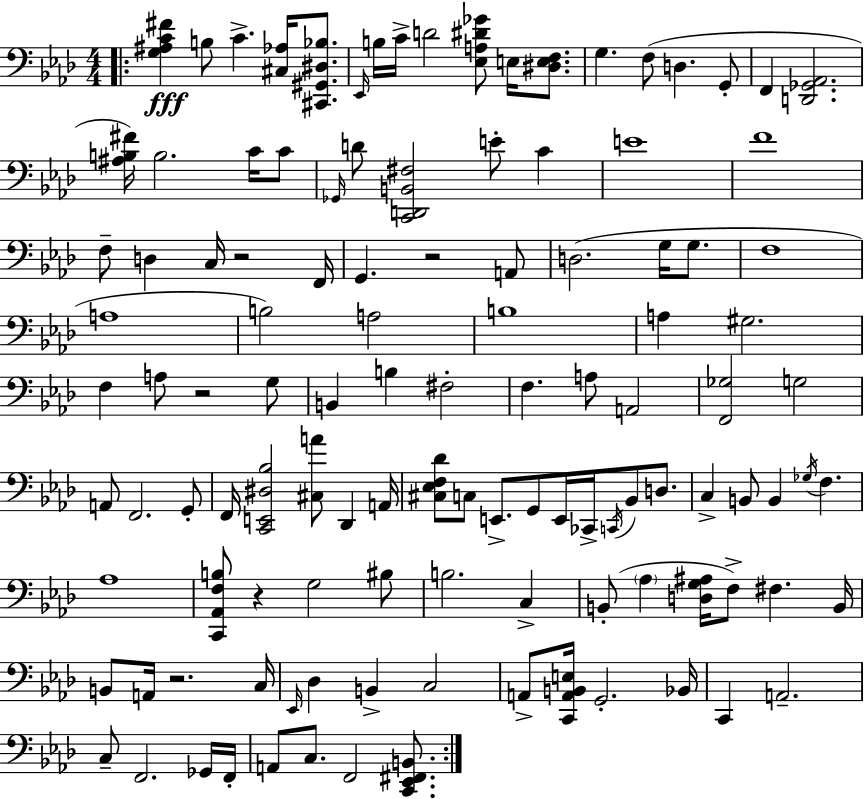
[G3,A#3,C4,F#4]/q B3/e C4/q. [C#3,Ab3]/s [C#2,G#2,D#3,Bb3]/e. {Eb2/s} B3/s C4/s D4/h [Eb3,A3,D#4,Gb4]/e E3/s [D#3,E3,F3]/e. G3/q. F3/e D3/q. G2/e F2/q [D2,Gb2,Ab2]/h. [A#3,B3,F#4]/s B3/h. C4/s C4/e {Gb2/s} D4/e [C2,D2,B2,F#3]/h E4/e C4/q E4/w F4/w F3/e D3/q C3/s R/h F2/s G2/q. R/h A2/e D3/h. G3/s G3/e. F3/w A3/w B3/h A3/h B3/w A3/q G#3/h. F3/q A3/e R/h G3/e B2/q B3/q F#3/h F3/q. A3/e A2/h [F2,Gb3]/h G3/h A2/e F2/h. G2/e F2/s [C2,E2,D#3,Bb3]/h [C#3,A4]/e Db2/q A2/s [C#3,Eb3,F3,Db4]/e C3/e E2/e. G2/e E2/s Cb2/s {C2/s} Bb2/e D3/e. C3/q B2/e B2/q {Gb3/s} F3/q. Ab3/w [C2,Ab2,F3,B3]/e R/q G3/h B#3/e B3/h. C3/q B2/e Ab3/q [D3,G3,A#3]/s F3/e F#3/q. B2/s B2/e A2/s R/h. C3/s {Eb2/s} Db3/q B2/q C3/h A2/e [C2,A2,B2,E3]/s G2/h. Bb2/s C2/q A2/h. C3/e F2/h. Gb2/s F2/s A2/e C3/e. F2/h [C2,Eb2,F#2,B2]/e.